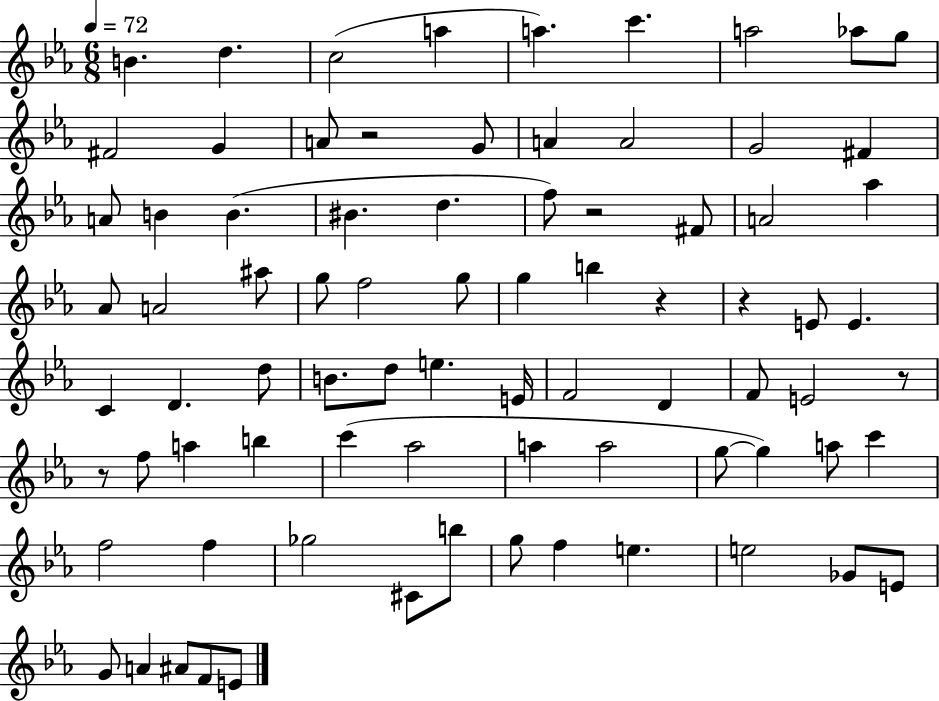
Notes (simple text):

B4/q. D5/q. C5/h A5/q A5/q. C6/q. A5/h Ab5/e G5/e F#4/h G4/q A4/e R/h G4/e A4/q A4/h G4/h F#4/q A4/e B4/q B4/q. B#4/q. D5/q. F5/e R/h F#4/e A4/h Ab5/q Ab4/e A4/h A#5/e G5/e F5/h G5/e G5/q B5/q R/q R/q E4/e E4/q. C4/q D4/q. D5/e B4/e. D5/e E5/q. E4/s F4/h D4/q F4/e E4/h R/e R/e F5/e A5/q B5/q C6/q Ab5/h A5/q A5/h G5/e G5/q A5/e C6/q F5/h F5/q Gb5/h C#4/e B5/e G5/e F5/q E5/q. E5/h Gb4/e E4/e G4/e A4/q A#4/e F4/e E4/e